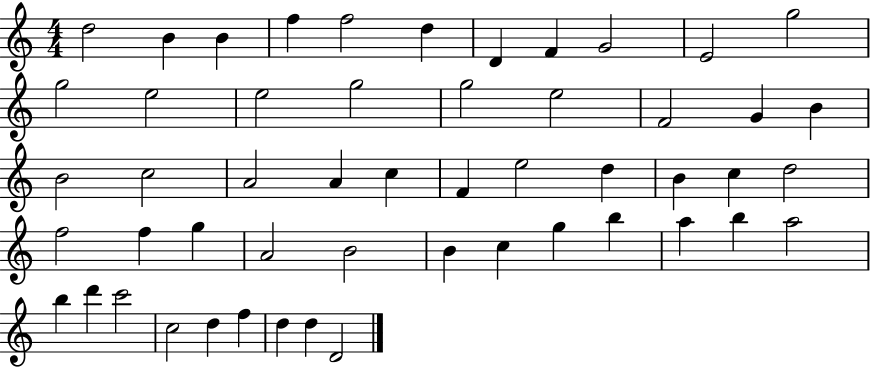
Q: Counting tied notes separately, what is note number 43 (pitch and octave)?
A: A5